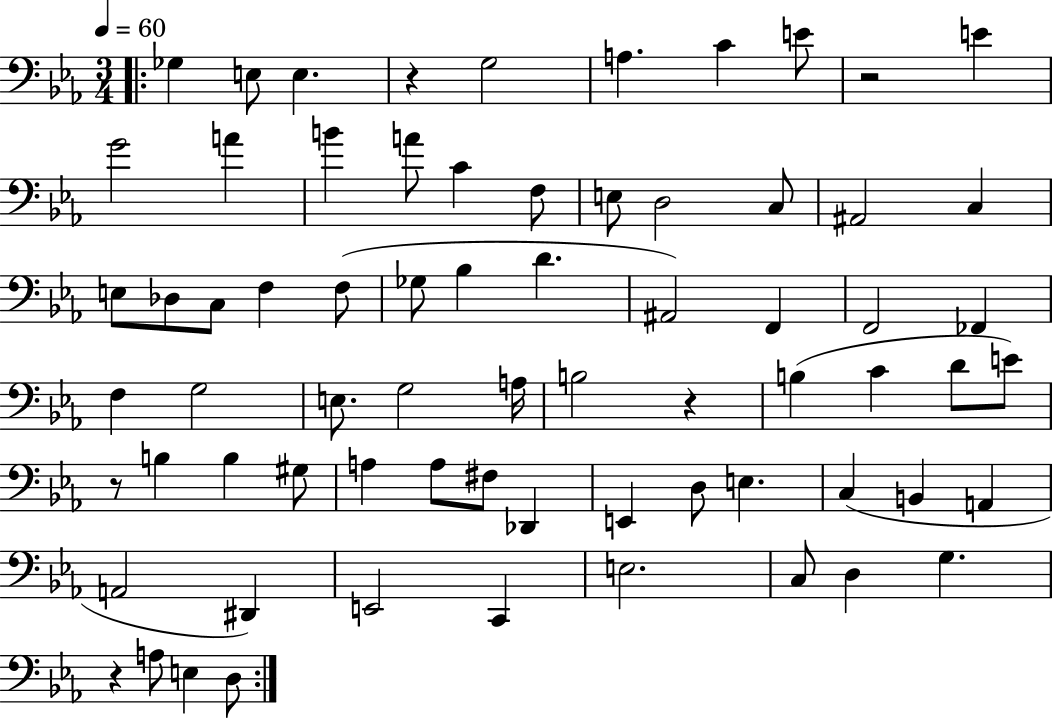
Gb3/q E3/e E3/q. R/q G3/h A3/q. C4/q E4/e R/h E4/q G4/h A4/q B4/q A4/e C4/q F3/e E3/e D3/h C3/e A#2/h C3/q E3/e Db3/e C3/e F3/q F3/e Gb3/e Bb3/q D4/q. A#2/h F2/q F2/h Fb2/q F3/q G3/h E3/e. G3/h A3/s B3/h R/q B3/q C4/q D4/e E4/e R/e B3/q B3/q G#3/e A3/q A3/e F#3/e Db2/q E2/q D3/e E3/q. C3/q B2/q A2/q A2/h D#2/q E2/h C2/q E3/h. C3/e D3/q G3/q. R/q A3/e E3/q D3/e